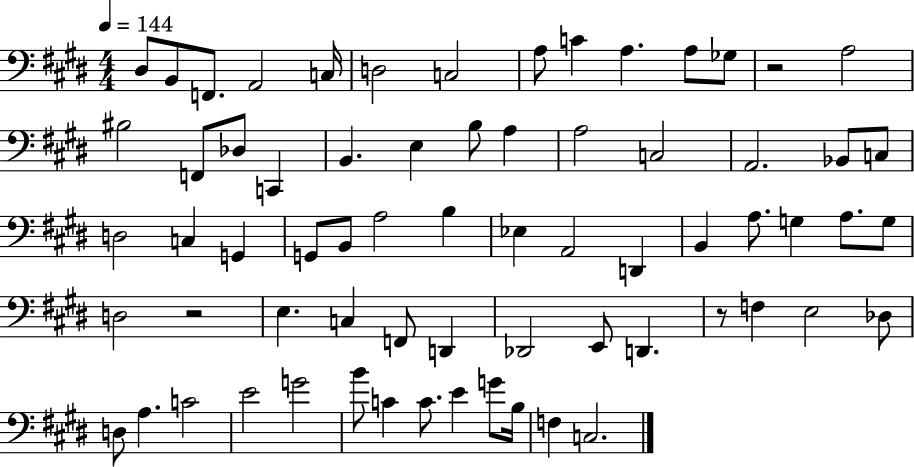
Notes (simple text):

D#3/e B2/e F2/e. A2/h C3/s D3/h C3/h A3/e C4/q A3/q. A3/e Gb3/e R/h A3/h B#3/h F2/e Db3/e C2/q B2/q. E3/q B3/e A3/q A3/h C3/h A2/h. Bb2/e C3/e D3/h C3/q G2/q G2/e B2/e A3/h B3/q Eb3/q A2/h D2/q B2/q A3/e. G3/q A3/e. G3/e D3/h R/h E3/q. C3/q F2/e D2/q Db2/h E2/e D2/q. R/e F3/q E3/h Db3/e D3/e A3/q. C4/h E4/h G4/h B4/e C4/q C4/e. E4/q G4/e B3/s F3/q C3/h.